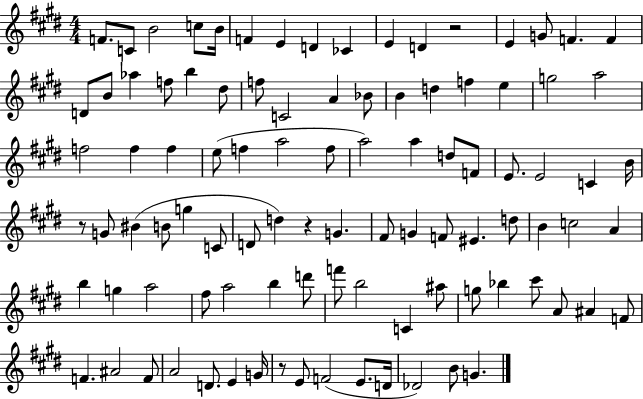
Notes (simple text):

F4/e. C4/e B4/h C5/e B4/s F4/q E4/q D4/q Cb4/q E4/q D4/q R/h E4/q G4/e F4/q. F4/q D4/e B4/e Ab5/q F5/e B5/q D#5/e F5/e C4/h A4/q Bb4/e B4/q D5/q F5/q E5/q G5/h A5/h F5/h F5/q F5/q E5/e F5/q A5/h F5/e A5/h A5/q D5/e F4/e E4/e. E4/h C4/q B4/s R/e G4/e B#4/q B4/e G5/q C4/e D4/e D5/q R/q G4/q. F#4/e G4/q F4/e E#4/q. D5/e B4/q C5/h A4/q B5/q G5/q A5/h F#5/e A5/h B5/q D6/e F6/e B5/h C4/q A#5/e G5/e Bb5/q C#6/e A4/e A#4/q F4/e F4/q. A#4/h F4/e A4/h D4/e. E4/q G4/s R/e E4/e F4/h E4/e. D4/s Db4/h B4/e G4/q.